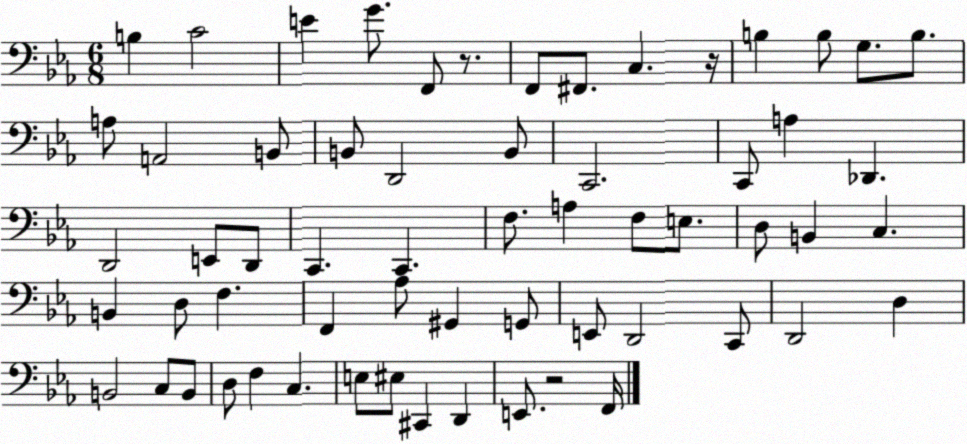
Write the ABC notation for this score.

X:1
T:
M:6/8
L:1/8
K:Eb clef=bass
=B,2 C4 | =E2 G3/2 F,, z3/2 | F,, ^F,,3/2 C,3 z/2 | =B,2 =B, G,3/2 =B,3/2 |
=A, =A,,4 =B,, | =B,, D,,4 =B,, | C,,6 | C,, =A,2 _D,,3 |
D,,4 =E,, D,, | C,,3 C,,3 | F,3/2 =A,2 F, =E,3/2 | D, =B,,2 C,3 |
=B,,2 D, F,3 | F,,2 A, ^G,,2 =G,, | =E,, D,,4 C,, | D,,4 D,2 |
=B,,4 C, =B,, | D, F,2 C,3 | =E, ^E, ^C,,2 D,,2 | =E,,3/2 z4 F,,/2 |]